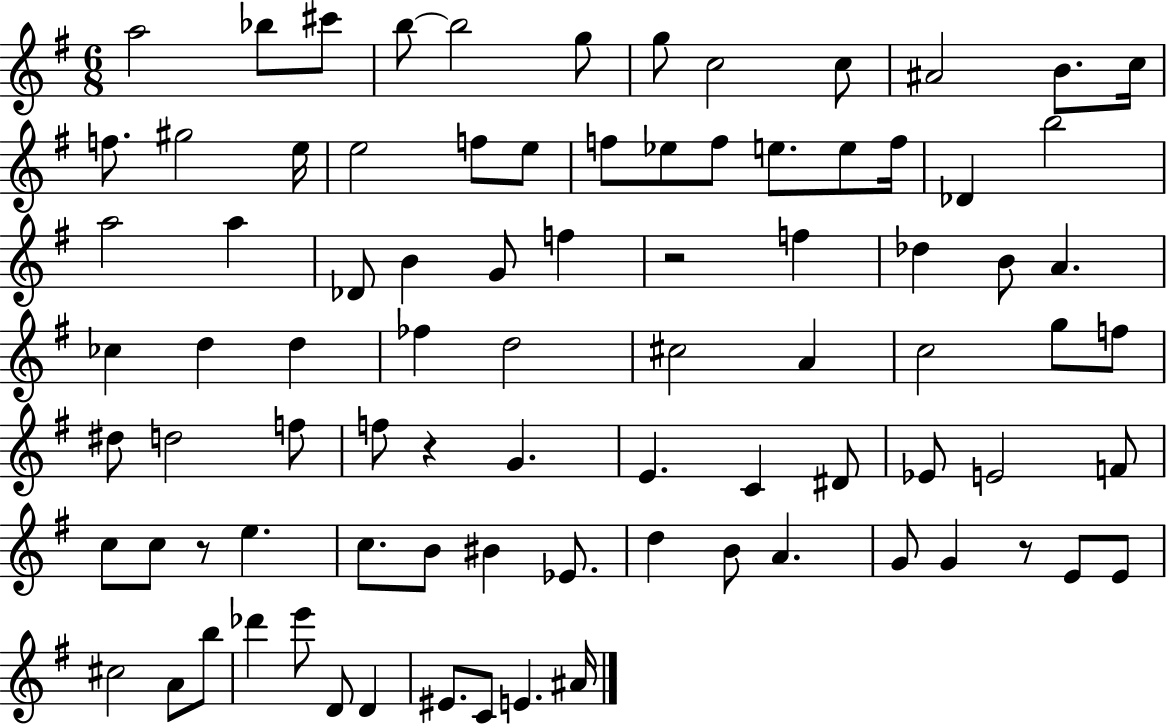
A5/h Bb5/e C#6/e B5/e B5/h G5/e G5/e C5/h C5/e A#4/h B4/e. C5/s F5/e. G#5/h E5/s E5/h F5/e E5/e F5/e Eb5/e F5/e E5/e. E5/e F5/s Db4/q B5/h A5/h A5/q Db4/e B4/q G4/e F5/q R/h F5/q Db5/q B4/e A4/q. Cb5/q D5/q D5/q Fb5/q D5/h C#5/h A4/q C5/h G5/e F5/e D#5/e D5/h F5/e F5/e R/q G4/q. E4/q. C4/q D#4/e Eb4/e E4/h F4/e C5/e C5/e R/e E5/q. C5/e. B4/e B#4/q Eb4/e. D5/q B4/e A4/q. G4/e G4/q R/e E4/e E4/e C#5/h A4/e B5/e Db6/q E6/e D4/e D4/q E#4/e. C4/e E4/q. A#4/s